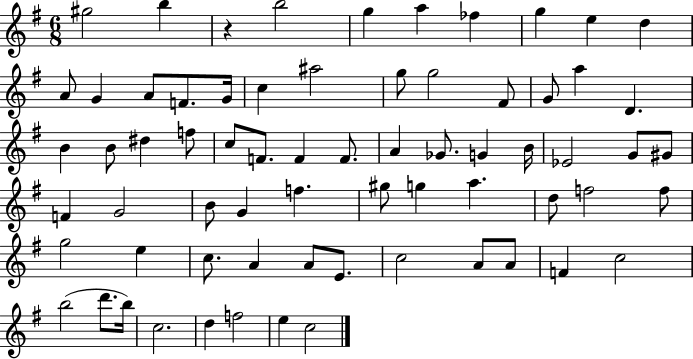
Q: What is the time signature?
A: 6/8